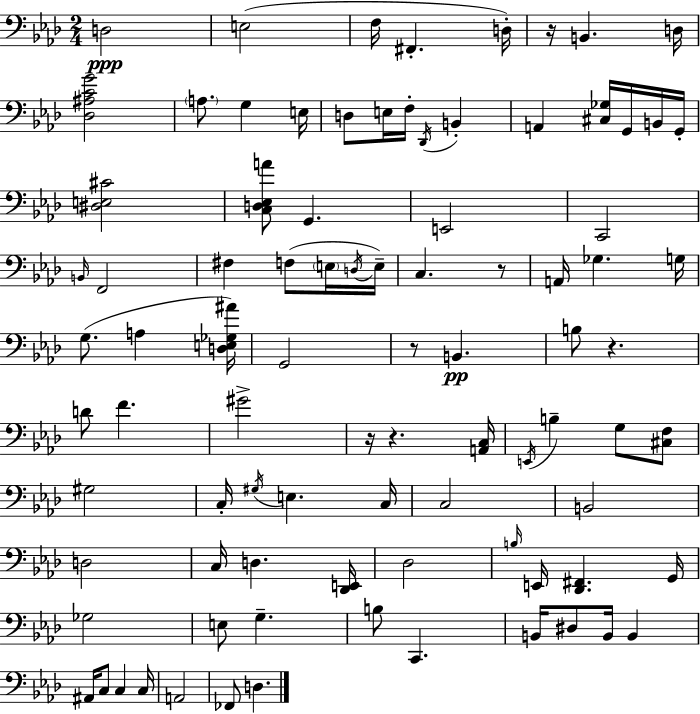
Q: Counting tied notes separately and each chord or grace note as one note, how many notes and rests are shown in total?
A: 89